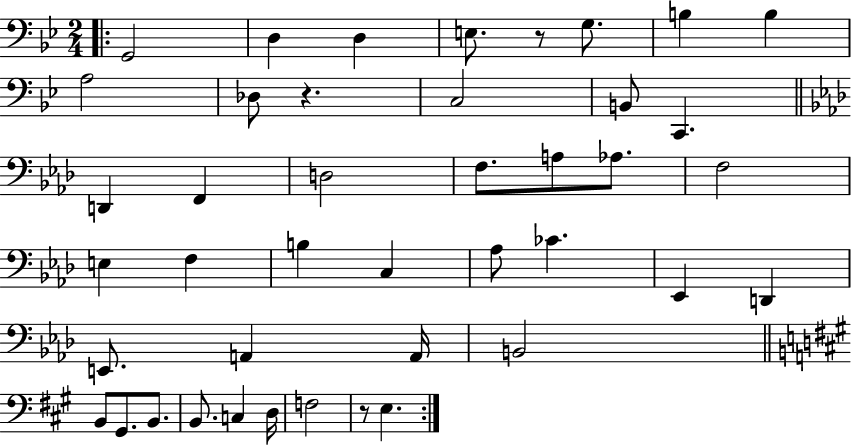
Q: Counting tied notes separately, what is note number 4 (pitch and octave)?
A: E3